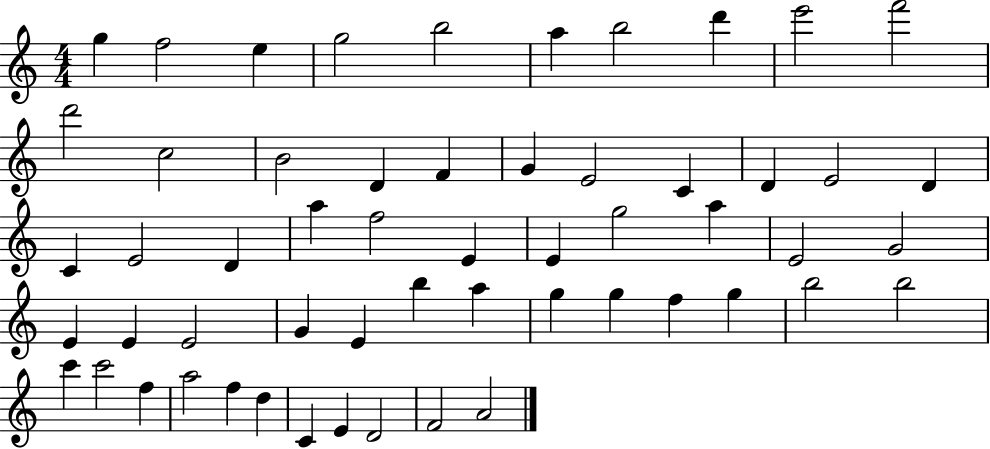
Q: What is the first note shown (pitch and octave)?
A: G5